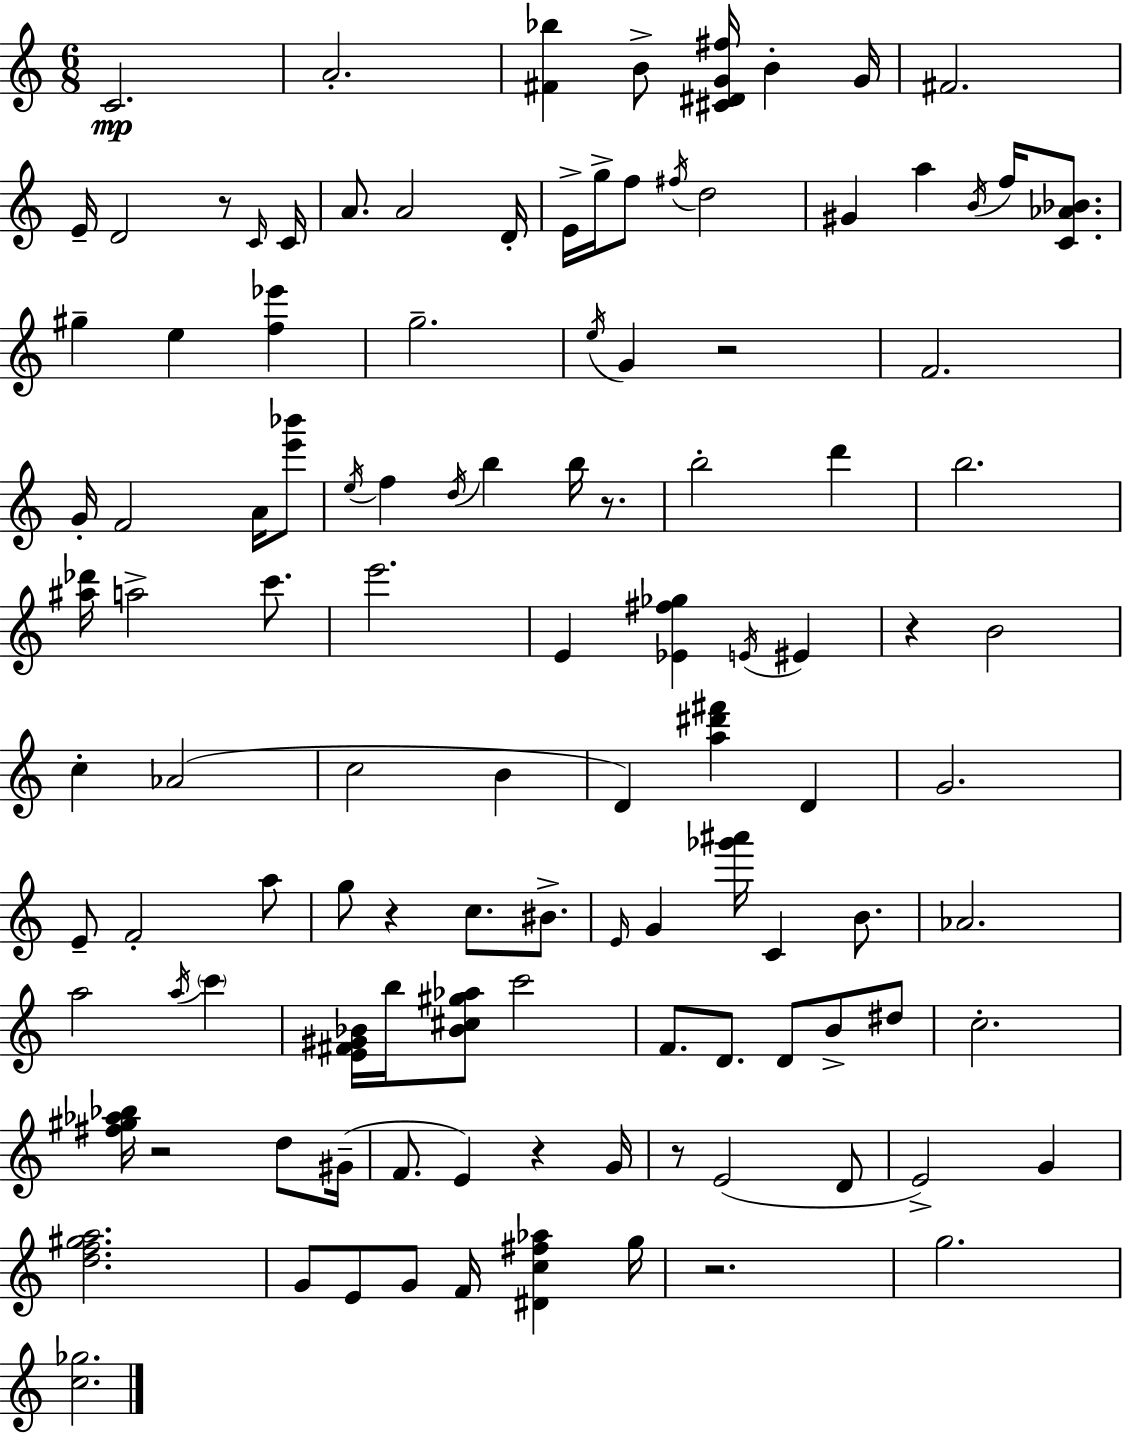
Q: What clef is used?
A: treble